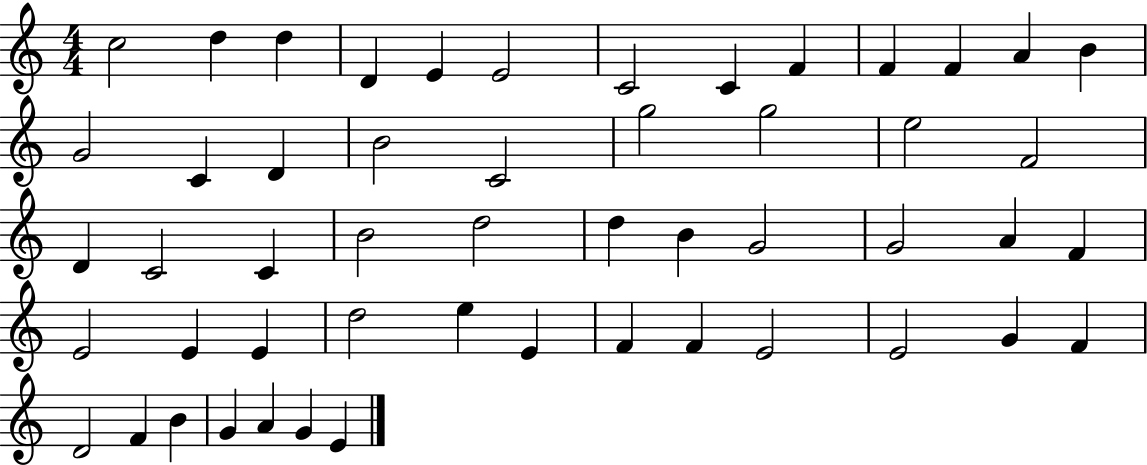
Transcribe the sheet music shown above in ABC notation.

X:1
T:
M:4/4
L:1/8
K:C
c4 d2 d2 | D2 E2 E4 | C4 C2 F2 | F2 F2 A2 B2 |
G4 C2 D2 | B4 C4 | g4 g4 | e4 F4 |
D2 C4 C2 | B4 d4 | d2 B2 G4 | G4 A2 F2 |
E4 E2 E2 | d4 e2 E2 | F2 F2 E4 | E4 G2 F2 |
D4 F2 B2 | G2 A2 G2 E2 |]